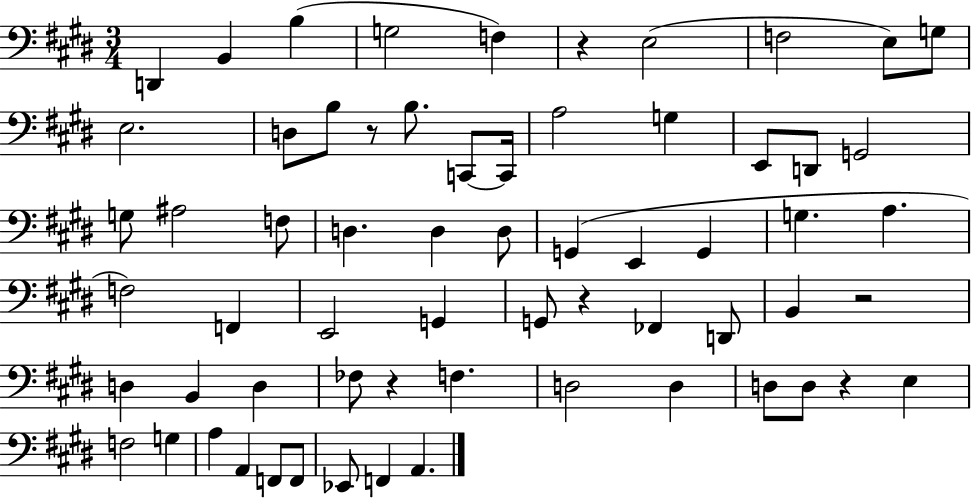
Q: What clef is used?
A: bass